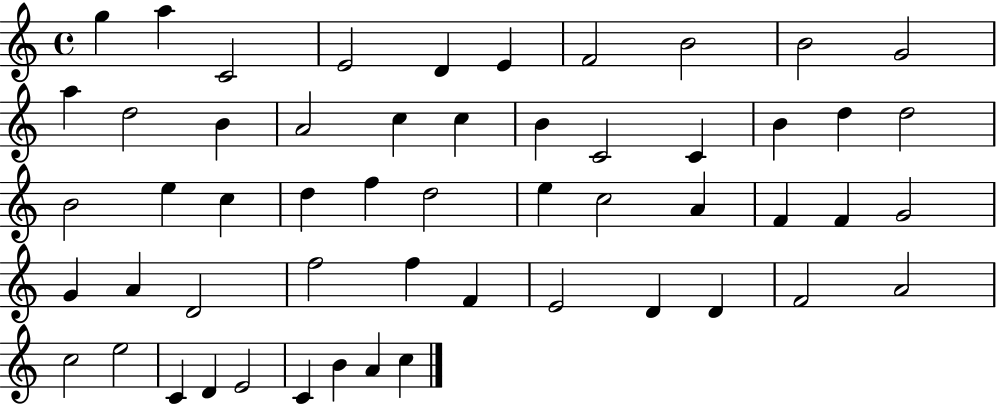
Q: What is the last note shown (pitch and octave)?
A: C5